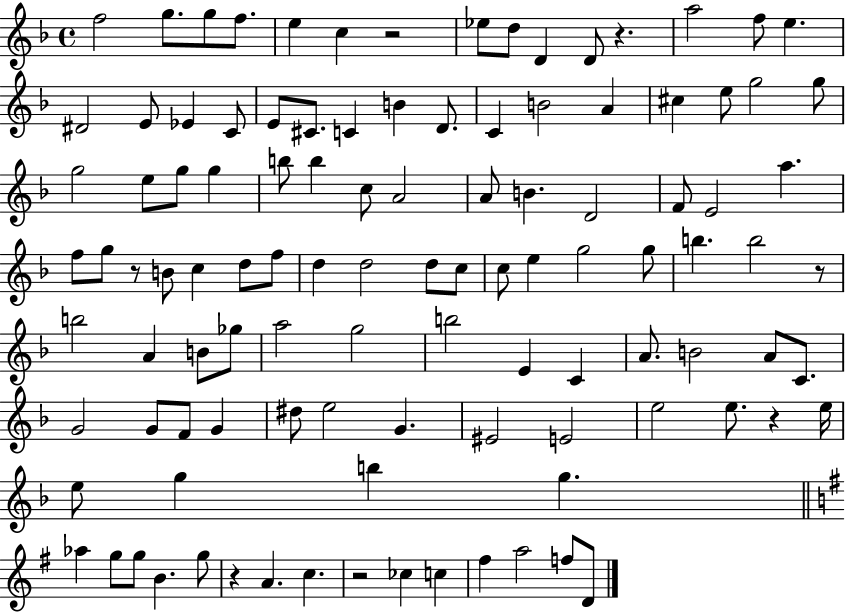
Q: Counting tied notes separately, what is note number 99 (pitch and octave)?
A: A5